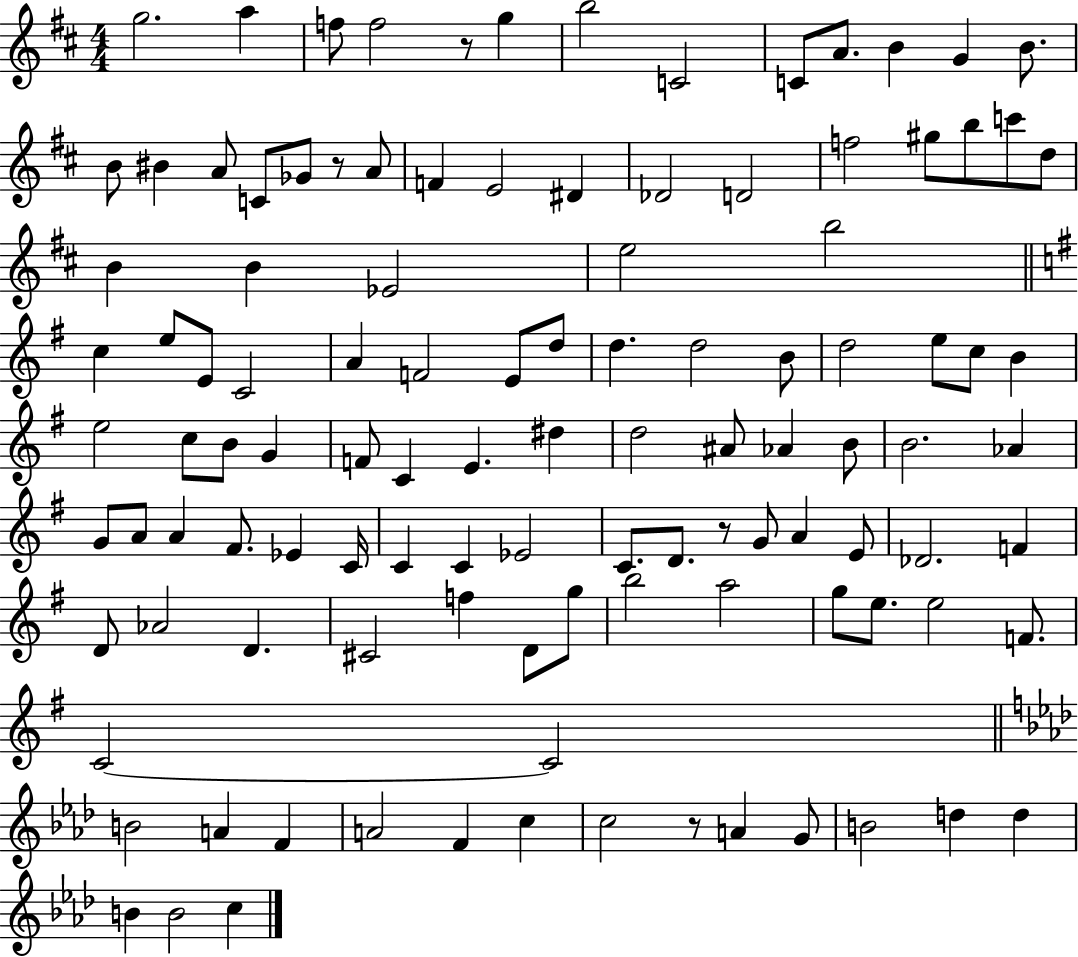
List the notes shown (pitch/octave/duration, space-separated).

G5/h. A5/q F5/e F5/h R/e G5/q B5/h C4/h C4/e A4/e. B4/q G4/q B4/e. B4/e B#4/q A4/e C4/e Gb4/e R/e A4/e F4/q E4/h D#4/q Db4/h D4/h F5/h G#5/e B5/e C6/e D5/e B4/q B4/q Eb4/h E5/h B5/h C5/q E5/e E4/e C4/h A4/q F4/h E4/e D5/e D5/q. D5/h B4/e D5/h E5/e C5/e B4/q E5/h C5/e B4/e G4/q F4/e C4/q E4/q. D#5/q D5/h A#4/e Ab4/q B4/e B4/h. Ab4/q G4/e A4/e A4/q F#4/e. Eb4/q C4/s C4/q C4/q Eb4/h C4/e. D4/e. R/e G4/e A4/q E4/e Db4/h. F4/q D4/e Ab4/h D4/q. C#4/h F5/q D4/e G5/e B5/h A5/h G5/e E5/e. E5/h F4/e. C4/h C4/h B4/h A4/q F4/q A4/h F4/q C5/q C5/h R/e A4/q G4/e B4/h D5/q D5/q B4/q B4/h C5/q